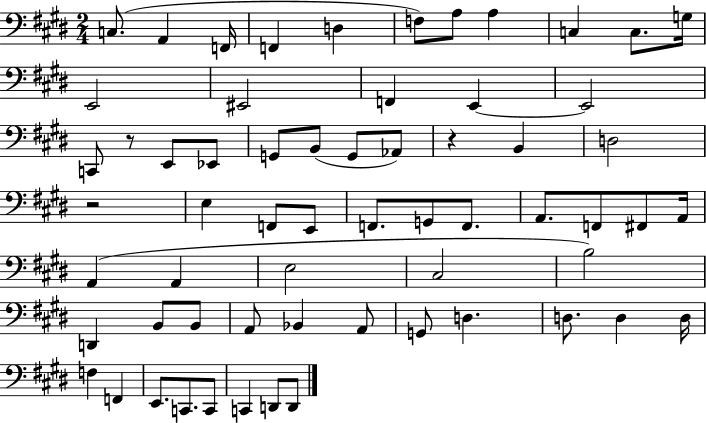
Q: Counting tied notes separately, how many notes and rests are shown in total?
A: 62